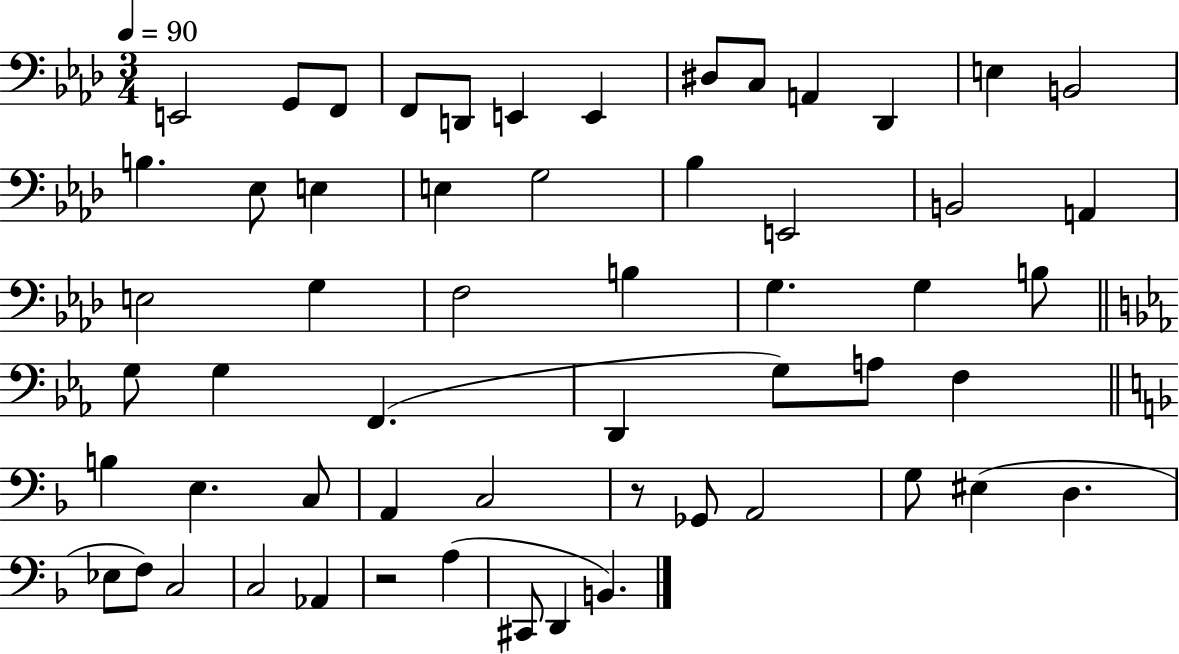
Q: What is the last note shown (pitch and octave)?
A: B2